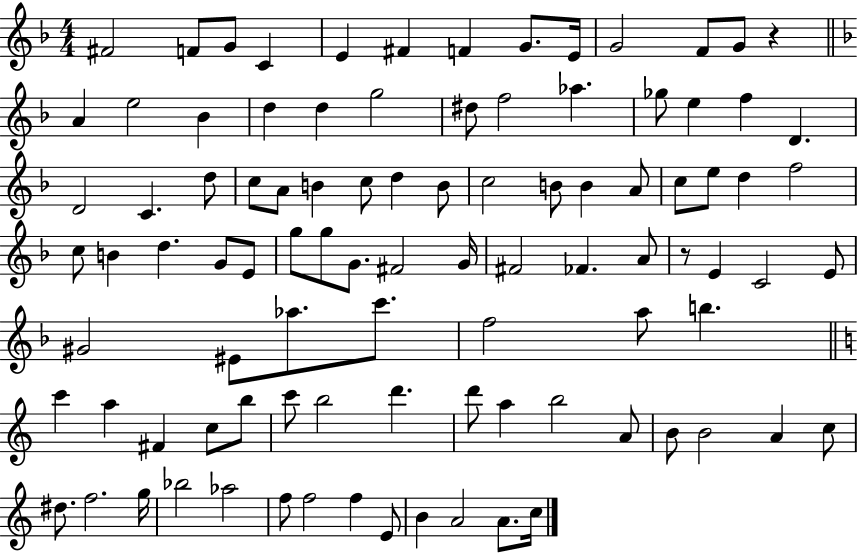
F#4/h F4/e G4/e C4/q E4/q F#4/q F4/q G4/e. E4/s G4/h F4/e G4/e R/q A4/q E5/h Bb4/q D5/q D5/q G5/h D#5/e F5/h Ab5/q. Gb5/e E5/q F5/q D4/q. D4/h C4/q. D5/e C5/e A4/e B4/q C5/e D5/q B4/e C5/h B4/e B4/q A4/e C5/e E5/e D5/q F5/h C5/e B4/q D5/q. G4/e E4/e G5/e G5/e G4/e. F#4/h G4/s F#4/h Fb4/q. A4/e R/e E4/q C4/h E4/e G#4/h E#4/e Ab5/e. C6/e. F5/h A5/e B5/q. C6/q A5/q F#4/q C5/e B5/e C6/e B5/h D6/q. D6/e A5/q B5/h A4/e B4/e B4/h A4/q C5/e D#5/e. F5/h. G5/s Bb5/h Ab5/h F5/e F5/h F5/q E4/e B4/q A4/h A4/e. C5/s